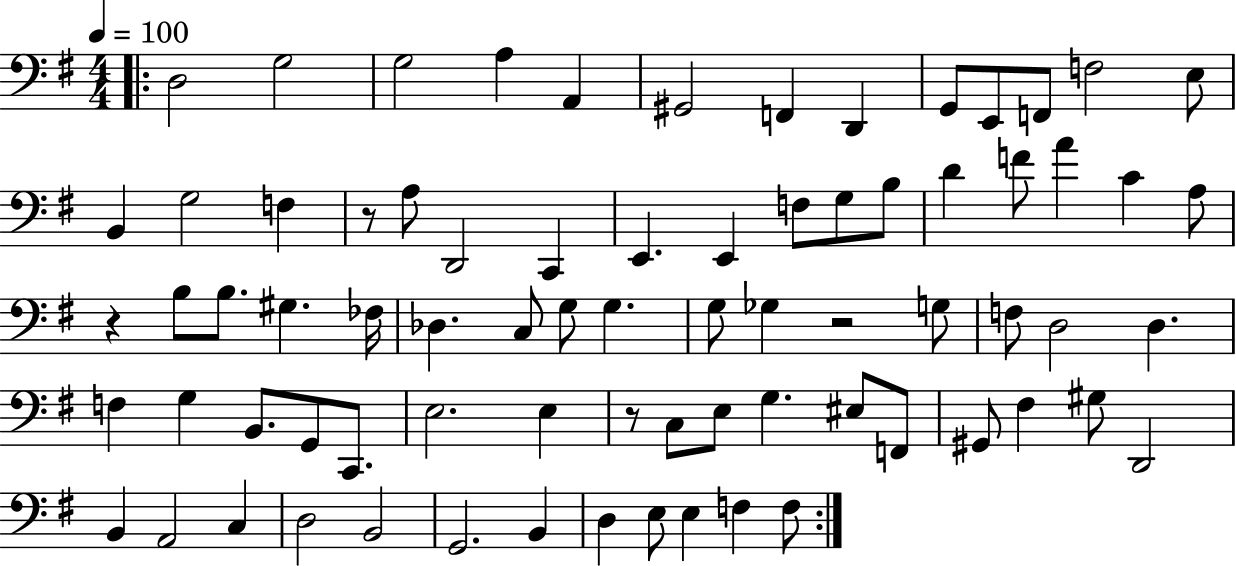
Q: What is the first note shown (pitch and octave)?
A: D3